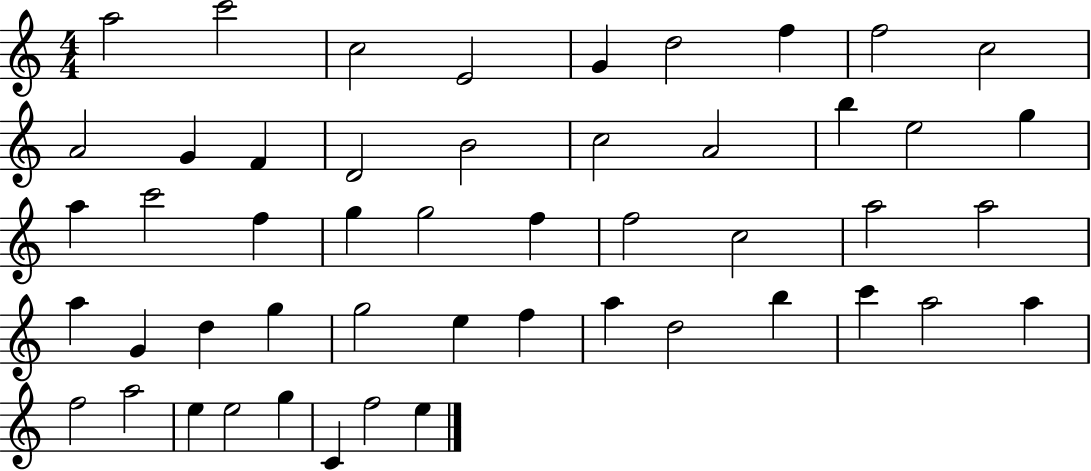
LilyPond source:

{
  \clef treble
  \numericTimeSignature
  \time 4/4
  \key c \major
  a''2 c'''2 | c''2 e'2 | g'4 d''2 f''4 | f''2 c''2 | \break a'2 g'4 f'4 | d'2 b'2 | c''2 a'2 | b''4 e''2 g''4 | \break a''4 c'''2 f''4 | g''4 g''2 f''4 | f''2 c''2 | a''2 a''2 | \break a''4 g'4 d''4 g''4 | g''2 e''4 f''4 | a''4 d''2 b''4 | c'''4 a''2 a''4 | \break f''2 a''2 | e''4 e''2 g''4 | c'4 f''2 e''4 | \bar "|."
}